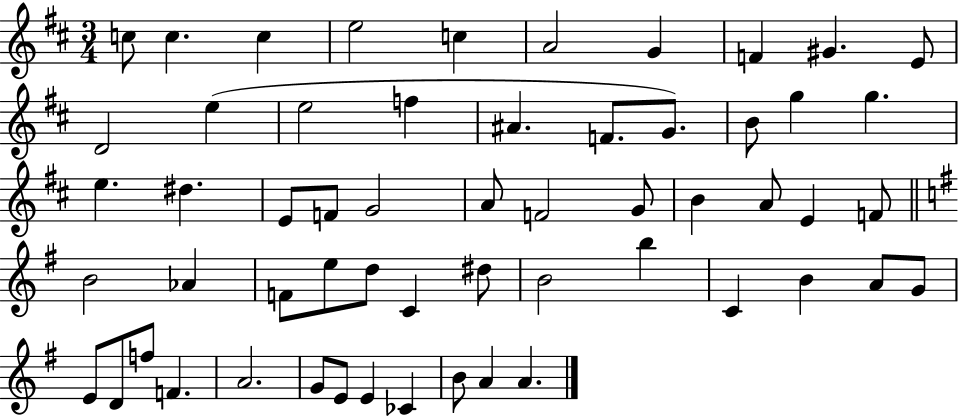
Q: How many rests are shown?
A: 0